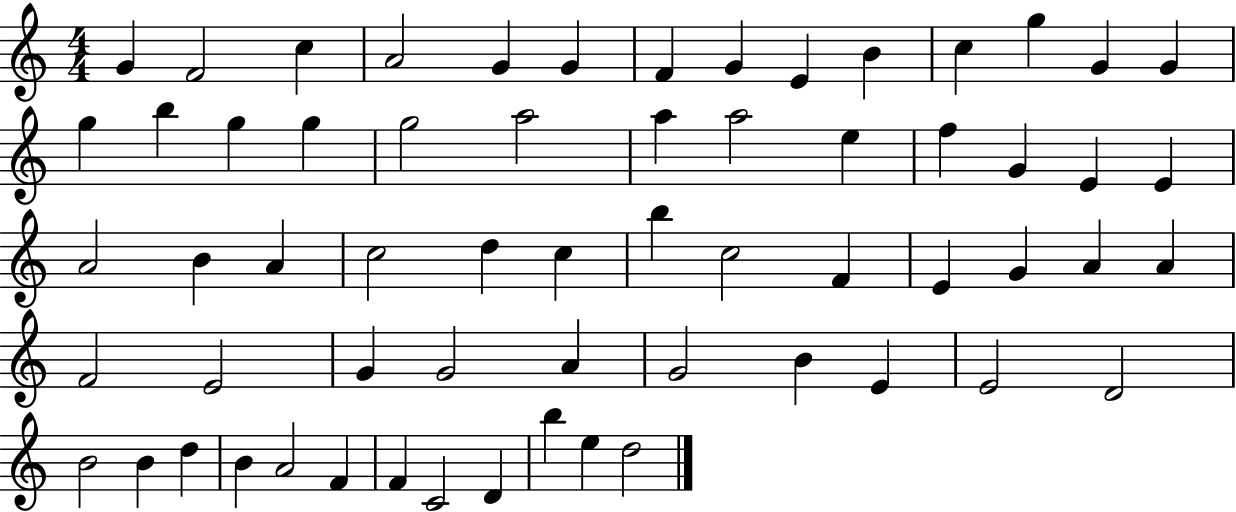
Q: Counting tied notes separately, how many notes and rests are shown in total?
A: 62